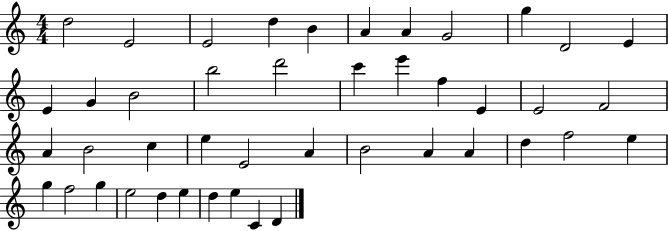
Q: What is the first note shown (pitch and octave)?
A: D5